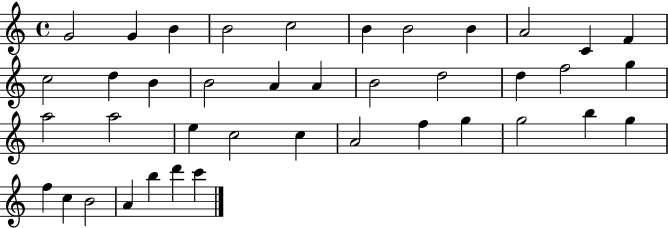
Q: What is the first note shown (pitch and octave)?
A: G4